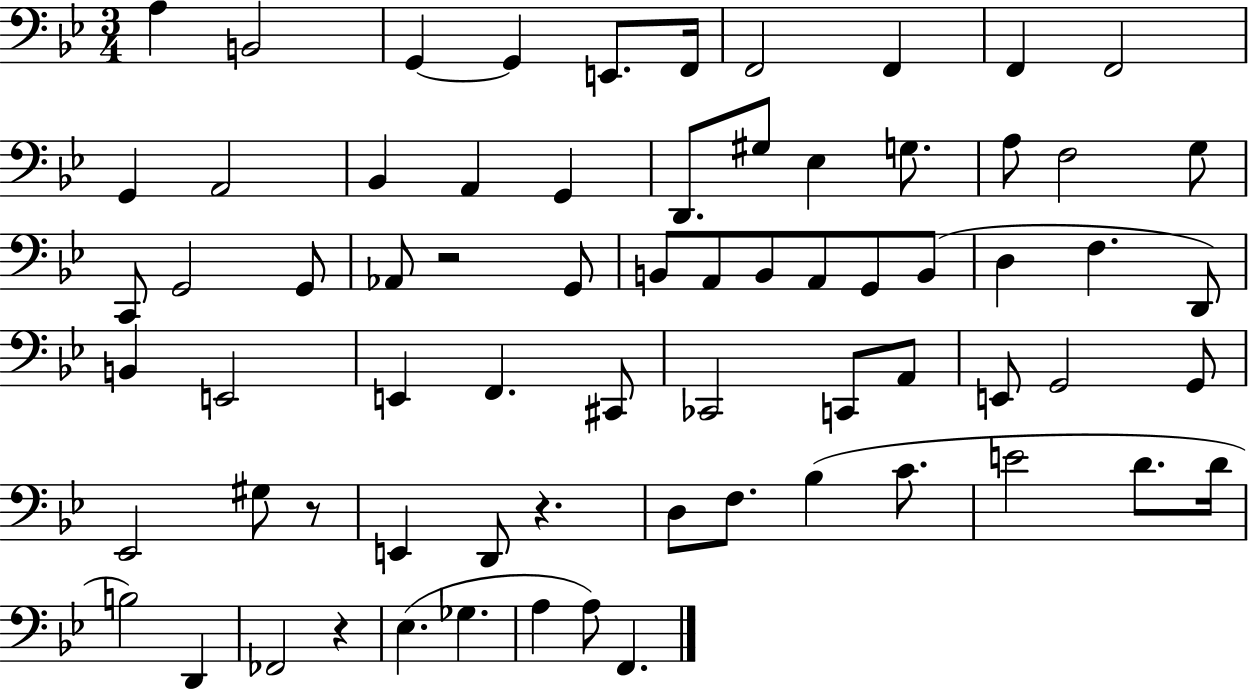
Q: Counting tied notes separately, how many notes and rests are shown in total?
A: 70